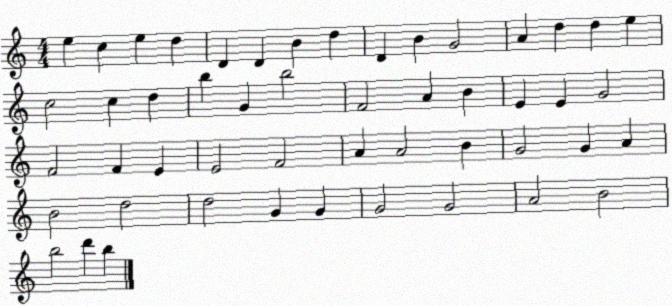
X:1
T:
M:4/4
L:1/8
K:C
e2 c2 e2 d2 | D2 D2 B2 d2 | D2 B2 G4 | A2 d2 d2 e2 |
c4 c2 d2 | b2 G2 b4 | F4 A2 B2 | E2 E2 G4 |
F4 F2 E2 | E4 F4 | A2 A4 B2 | G4 G2 A2 |
B4 d4 | d4 G2 G2 | G4 G4 | A4 B4 |
b4 d'2 b2 |]